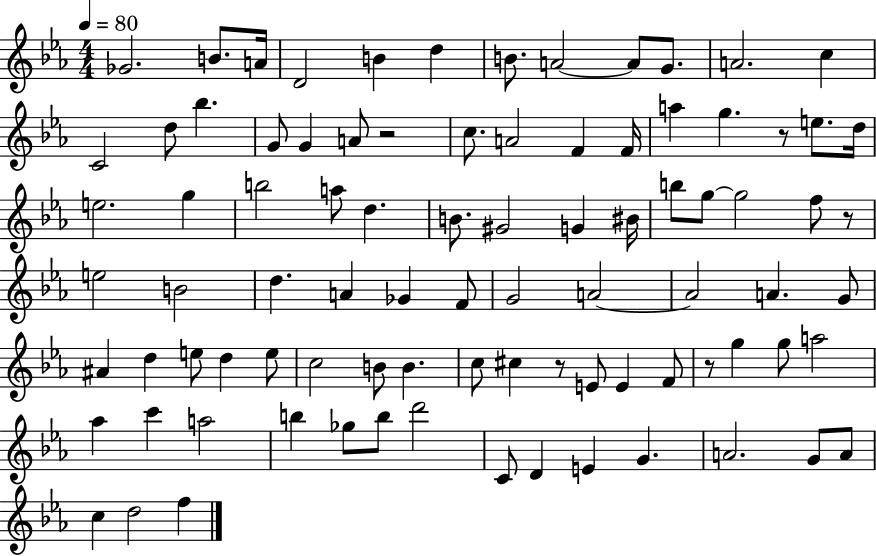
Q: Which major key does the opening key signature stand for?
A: Eb major